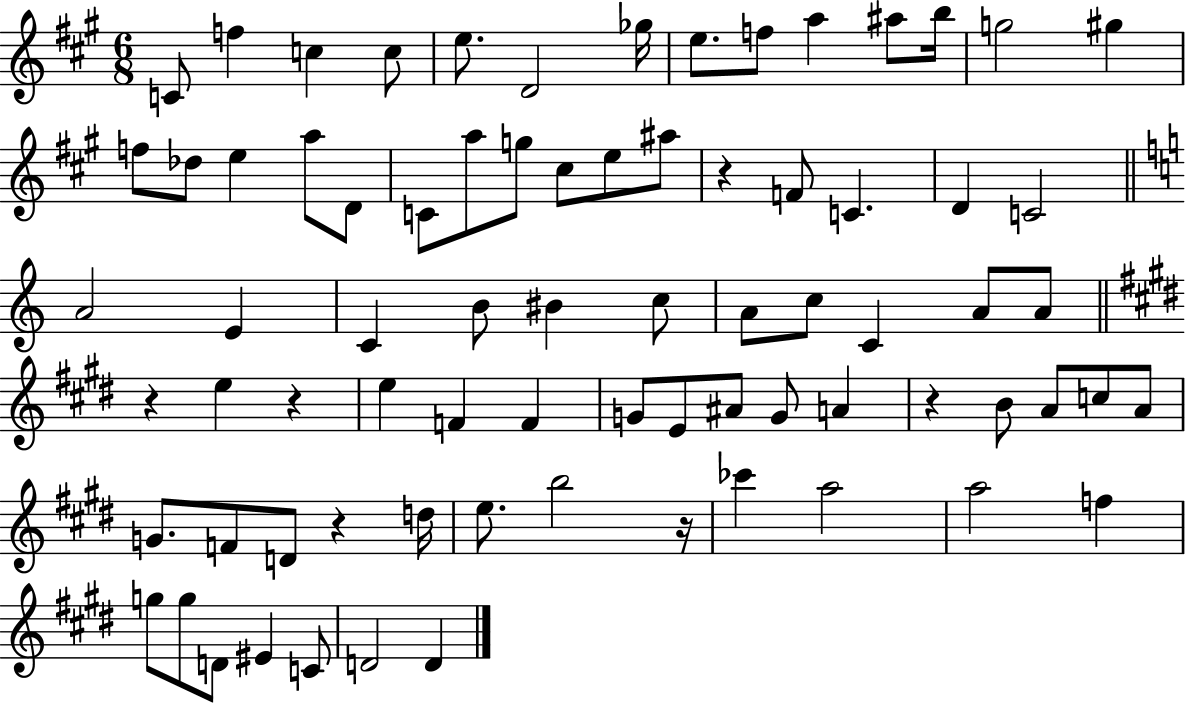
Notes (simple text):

C4/e F5/q C5/q C5/e E5/e. D4/h Gb5/s E5/e. F5/e A5/q A#5/e B5/s G5/h G#5/q F5/e Db5/e E5/q A5/e D4/e C4/e A5/e G5/e C#5/e E5/e A#5/e R/q F4/e C4/q. D4/q C4/h A4/h E4/q C4/q B4/e B#4/q C5/e A4/e C5/e C4/q A4/e A4/e R/q E5/q R/q E5/q F4/q F4/q G4/e E4/e A#4/e G4/e A4/q R/q B4/e A4/e C5/e A4/e G4/e. F4/e D4/e R/q D5/s E5/e. B5/h R/s Cb6/q A5/h A5/h F5/q G5/e G5/e D4/e E#4/q C4/e D4/h D4/q